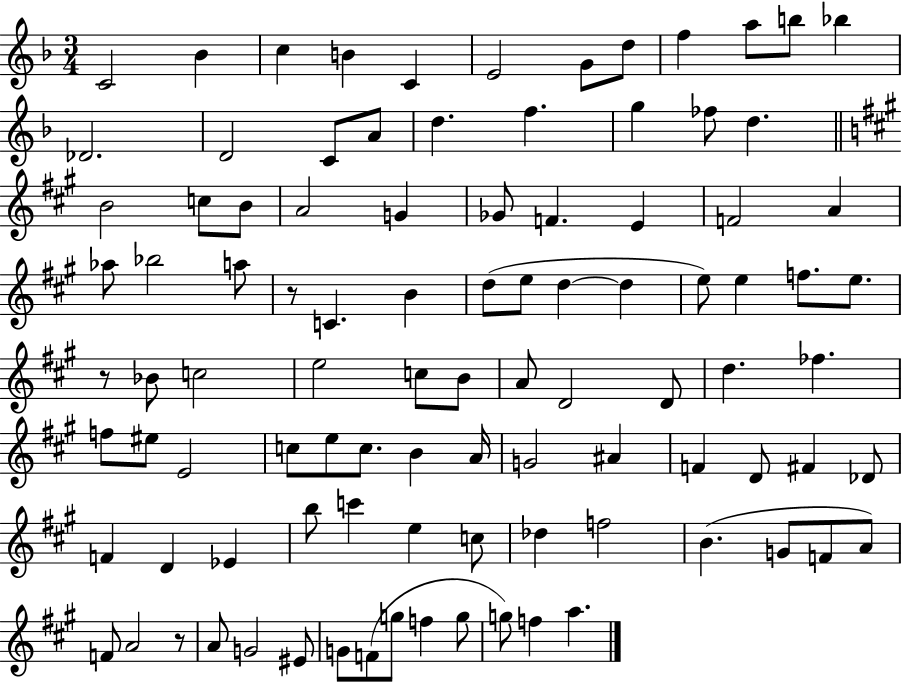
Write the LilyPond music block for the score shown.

{
  \clef treble
  \numericTimeSignature
  \time 3/4
  \key f \major
  c'2 bes'4 | c''4 b'4 c'4 | e'2 g'8 d''8 | f''4 a''8 b''8 bes''4 | \break des'2. | d'2 c'8 a'8 | d''4. f''4. | g''4 fes''8 d''4. | \break \bar "||" \break \key a \major b'2 c''8 b'8 | a'2 g'4 | ges'8 f'4. e'4 | f'2 a'4 | \break aes''8 bes''2 a''8 | r8 c'4. b'4 | d''8( e''8 d''4~ d''4 | e''8) e''4 f''8. e''8. | \break r8 bes'8 c''2 | e''2 c''8 b'8 | a'8 d'2 d'8 | d''4. fes''4. | \break f''8 eis''8 e'2 | c''8 e''8 c''8. b'4 a'16 | g'2 ais'4 | f'4 d'8 fis'4 des'8 | \break f'4 d'4 ees'4 | b''8 c'''4 e''4 c''8 | des''4 f''2 | b'4.( g'8 f'8 a'8) | \break f'8 a'2 r8 | a'8 g'2 eis'8 | g'8 f'8( g''8 f''4 g''8 | g''8) f''4 a''4. | \break \bar "|."
}